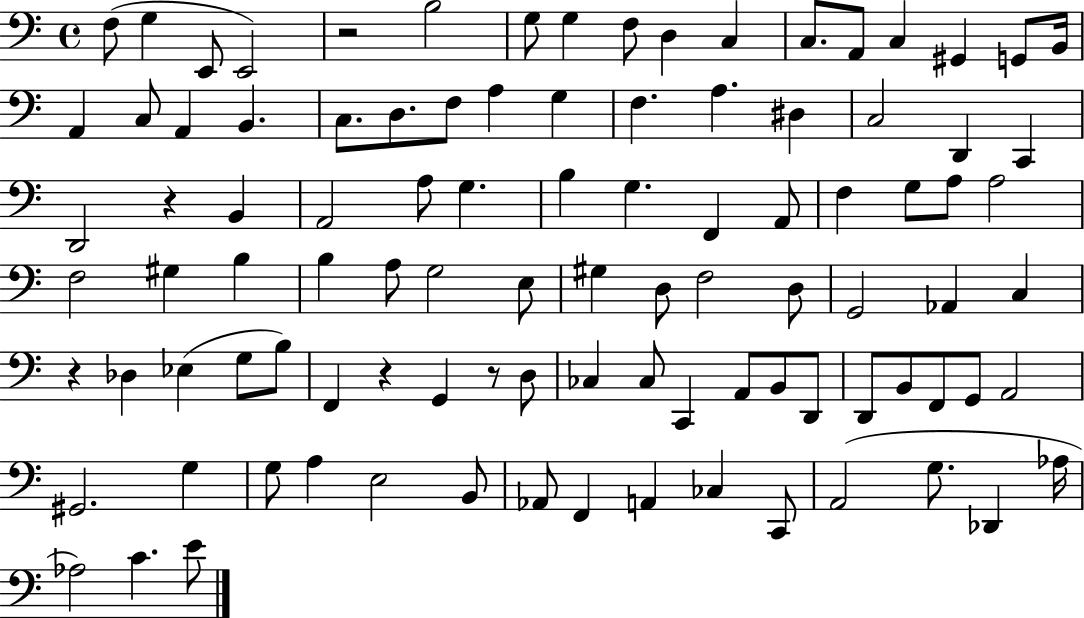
{
  \clef bass
  \time 4/4
  \defaultTimeSignature
  \key c \major
  f8( g4 e,8 e,2) | r2 b2 | g8 g4 f8 d4 c4 | c8. a,8 c4 gis,4 g,8 b,16 | \break a,4 c8 a,4 b,4. | c8. d8. f8 a4 g4 | f4. a4. dis4 | c2 d,4 c,4 | \break d,2 r4 b,4 | a,2 a8 g4. | b4 g4. f,4 a,8 | f4 g8 a8 a2 | \break f2 gis4 b4 | b4 a8 g2 e8 | gis4 d8 f2 d8 | g,2 aes,4 c4 | \break r4 des4 ees4( g8 b8) | f,4 r4 g,4 r8 d8 | ces4 ces8 c,4 a,8 b,8 d,8 | d,8 b,8 f,8 g,8 a,2 | \break gis,2. g4 | g8 a4 e2 b,8 | aes,8 f,4 a,4 ces4 c,8 | a,2( g8. des,4 aes16 | \break aes2) c'4. e'8 | \bar "|."
}